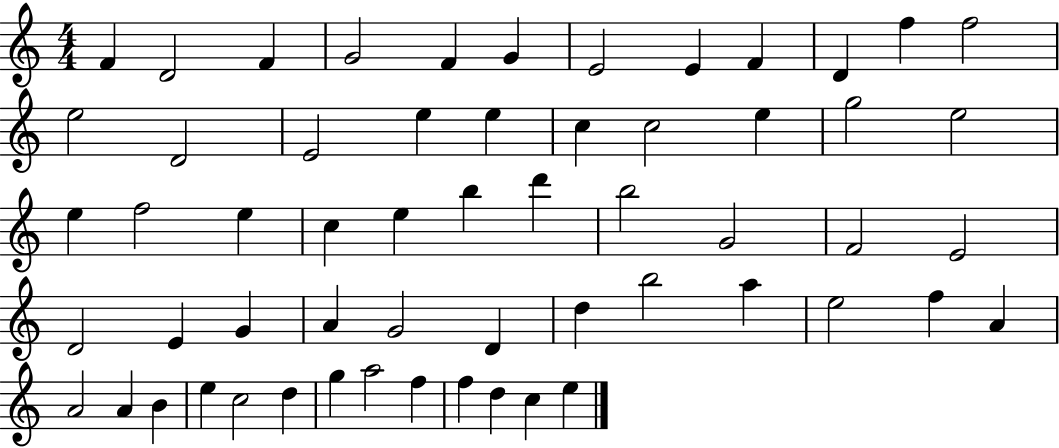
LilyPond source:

{
  \clef treble
  \numericTimeSignature
  \time 4/4
  \key c \major
  f'4 d'2 f'4 | g'2 f'4 g'4 | e'2 e'4 f'4 | d'4 f''4 f''2 | \break e''2 d'2 | e'2 e''4 e''4 | c''4 c''2 e''4 | g''2 e''2 | \break e''4 f''2 e''4 | c''4 e''4 b''4 d'''4 | b''2 g'2 | f'2 e'2 | \break d'2 e'4 g'4 | a'4 g'2 d'4 | d''4 b''2 a''4 | e''2 f''4 a'4 | \break a'2 a'4 b'4 | e''4 c''2 d''4 | g''4 a''2 f''4 | f''4 d''4 c''4 e''4 | \break \bar "|."
}